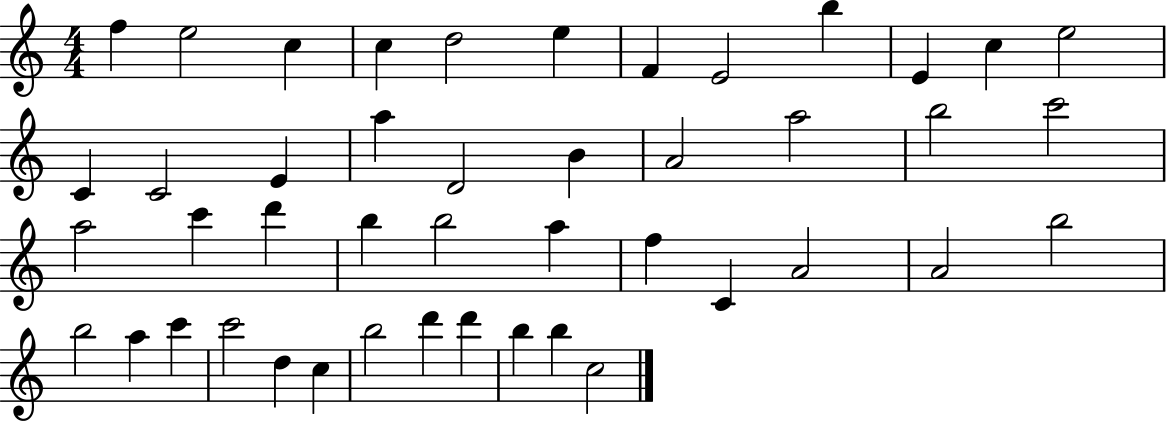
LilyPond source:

{
  \clef treble
  \numericTimeSignature
  \time 4/4
  \key c \major
  f''4 e''2 c''4 | c''4 d''2 e''4 | f'4 e'2 b''4 | e'4 c''4 e''2 | \break c'4 c'2 e'4 | a''4 d'2 b'4 | a'2 a''2 | b''2 c'''2 | \break a''2 c'''4 d'''4 | b''4 b''2 a''4 | f''4 c'4 a'2 | a'2 b''2 | \break b''2 a''4 c'''4 | c'''2 d''4 c''4 | b''2 d'''4 d'''4 | b''4 b''4 c''2 | \break \bar "|."
}